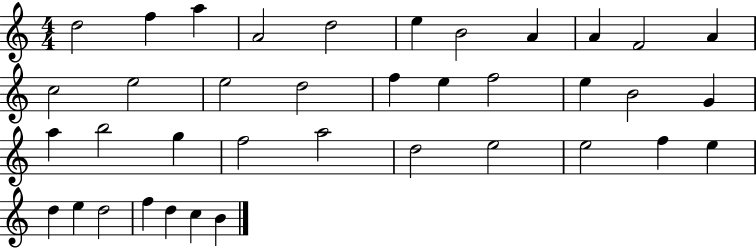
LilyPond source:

{
  \clef treble
  \numericTimeSignature
  \time 4/4
  \key c \major
  d''2 f''4 a''4 | a'2 d''2 | e''4 b'2 a'4 | a'4 f'2 a'4 | \break c''2 e''2 | e''2 d''2 | f''4 e''4 f''2 | e''4 b'2 g'4 | \break a''4 b''2 g''4 | f''2 a''2 | d''2 e''2 | e''2 f''4 e''4 | \break d''4 e''4 d''2 | f''4 d''4 c''4 b'4 | \bar "|."
}